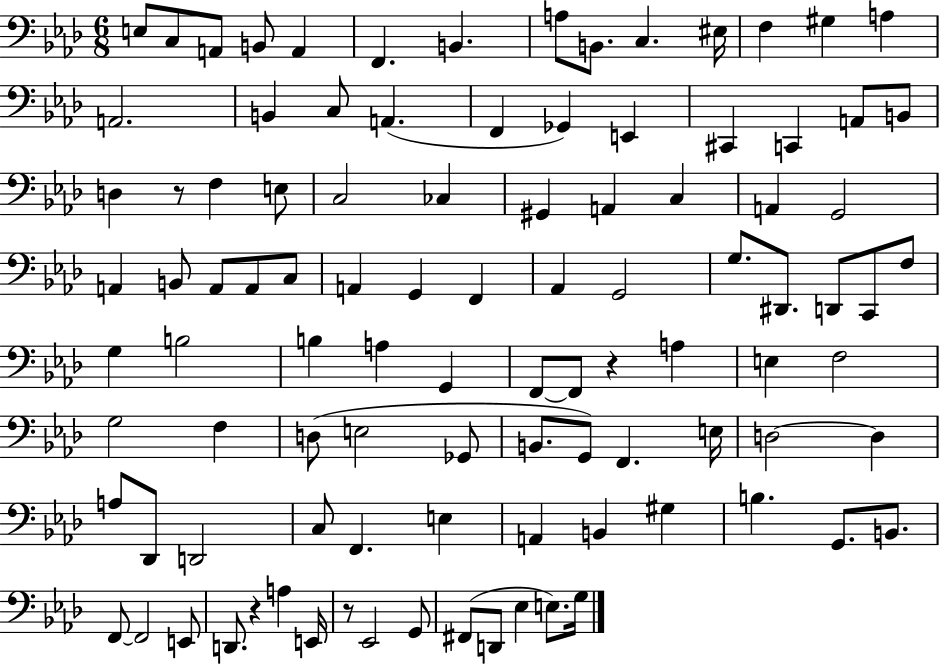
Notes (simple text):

E3/e C3/e A2/e B2/e A2/q F2/q. B2/q. A3/e B2/e. C3/q. E#3/s F3/q G#3/q A3/q A2/h. B2/q C3/e A2/q. F2/q Gb2/q E2/q C#2/q C2/q A2/e B2/e D3/q R/e F3/q E3/e C3/h Cb3/q G#2/q A2/q C3/q A2/q G2/h A2/q B2/e A2/e A2/e C3/e A2/q G2/q F2/q Ab2/q G2/h G3/e. D#2/e. D2/e C2/e F3/e G3/q B3/h B3/q A3/q G2/q F2/e F2/e R/q A3/q E3/q F3/h G3/h F3/q D3/e E3/h Gb2/e B2/e. G2/e F2/q. E3/s D3/h D3/q A3/e Db2/e D2/h C3/e F2/q. E3/q A2/q B2/q G#3/q B3/q. G2/e. B2/e. F2/e F2/h E2/e D2/e. R/q A3/q E2/s R/e Eb2/h G2/e F#2/e D2/e Eb3/q E3/e. G3/s